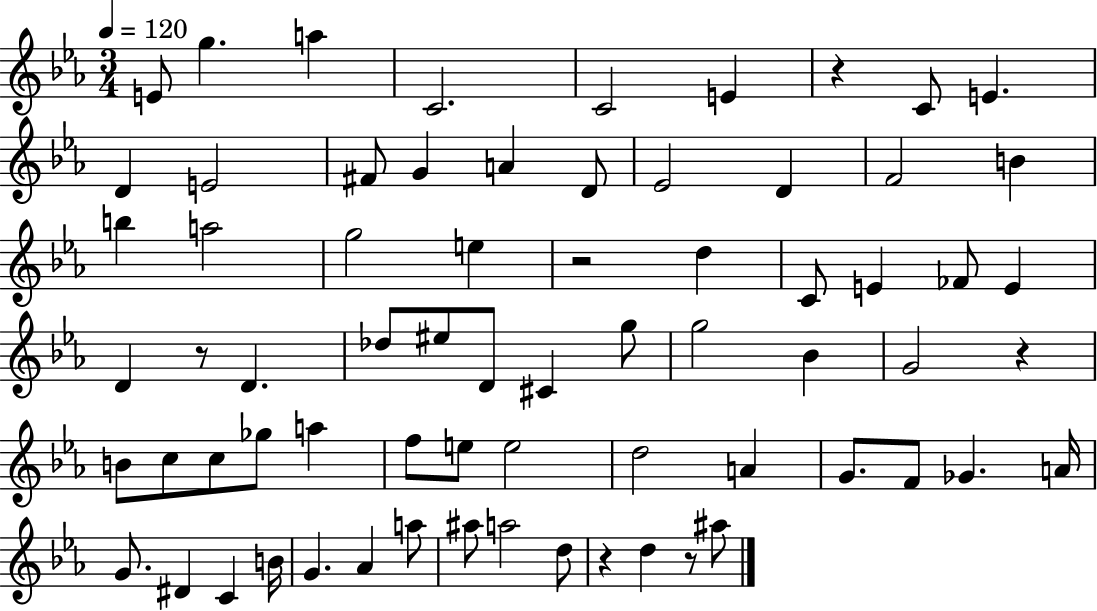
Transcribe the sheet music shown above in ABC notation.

X:1
T:
M:3/4
L:1/8
Q:1/4=120
K:Eb
=E g3 =a2 | C6 | C4 =E2 | z2 C =E3 |
D2 =E4 | ^F G2 =A2 D | E4 D2 | F4 =B2 |
=b2 =a4 | g4 =e2 | z4 d2 | C =E2 _F =E2 |
D2 z D3 | _d ^e =D ^C2 g | g4 B2 | G4 z2 |
=B c c _g =a2 | f =e =e4 | d4 =A2 | G3/2 F _G3 =A/2 |
G3/2 ^D2 C2 =B/2 | G3 A2 =a | ^a =a4 d | z2 d2 z ^a |]